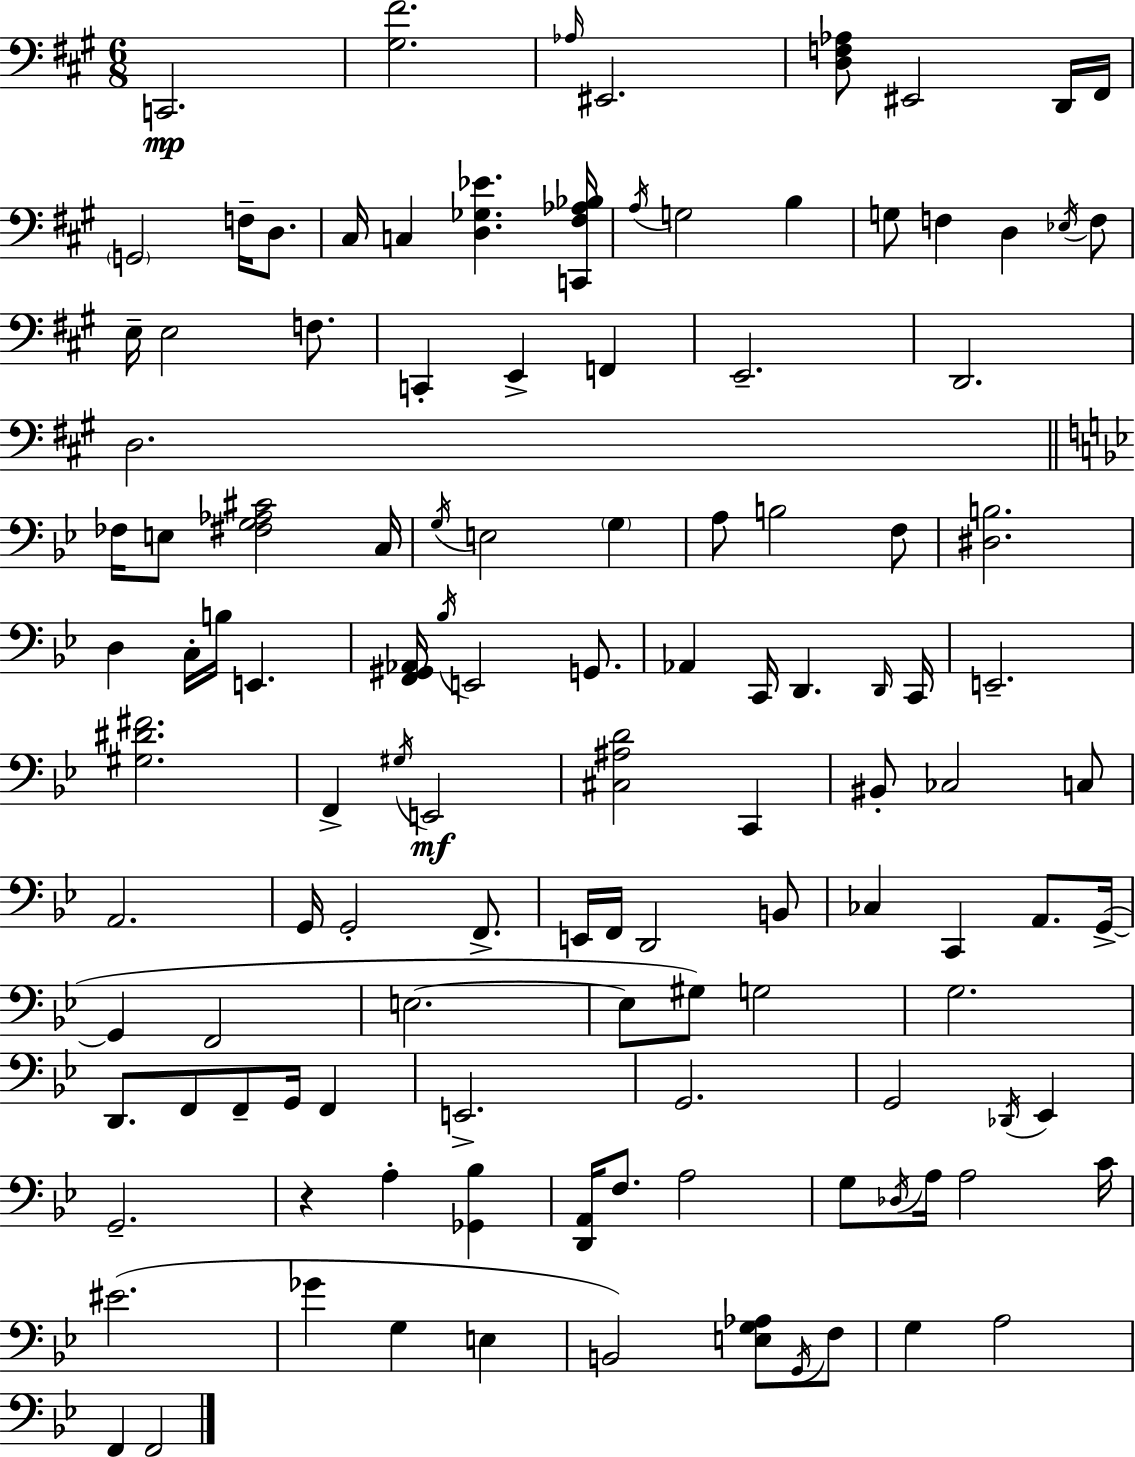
{
  \clef bass
  \numericTimeSignature
  \time 6/8
  \key a \major
  c,2.\mp | <gis fis'>2. | \grace { aes16 } eis,2. | <d f aes>8 eis,2 d,16 fis,16 | \break \parenthesize g,2 f16-- d8. | cis16 c4 <d ges ees'>4. <c, fis aes bes>16 | \acciaccatura { a16 } g2 b4 | g8 f4 d4 \acciaccatura { ees16 } f8 | \break e16-- e2 f8. | c,4-. e,4-> f,4 | e,2.-- | d,2. | \break d2. | \bar "||" \break \key bes \major fes16 e8 <fis g aes cis'>2 c16 | \acciaccatura { g16 } e2 \parenthesize g4 | a8 b2 f8 | <dis b>2. | \break d4 c16-. b16 e,4. | <f, gis, aes,>16 \acciaccatura { bes16 } e,2 g,8. | aes,4 c,16 d,4. \grace { d,16 } c,16 | e,2.-- | \break <gis dis' fis'>2. | f,4-> \acciaccatura { gis16 }\mf e,2 | <cis ais d'>2 c,4 | bis,8-. ces2 c8 | \break a,2. | g,16 g,2-. f,8.-> | e,16 f,16 d,2 b,8 | ces4 c,4 a,8. g,16->~( | \break g,4 f,2 | e2.~ | e8 gis8) g2 | g2. | \break d,8. f,8 f,8-- g,16 f,4 | e,2.-> | g,2. | g,2 \acciaccatura { des,16 } ees,4 | \break g,2.-- | r4 a4-. <ges, bes>4 | <d, a,>16 f8. a2 | g8 \acciaccatura { des16 } a16 a2 c'16 | \break eis'2.( | ges'4 g4 e4 | b,2) <e g aes>8 \acciaccatura { g,16 } f8 | g4 a2 | \break f,4 f,2 | \bar "|."
}